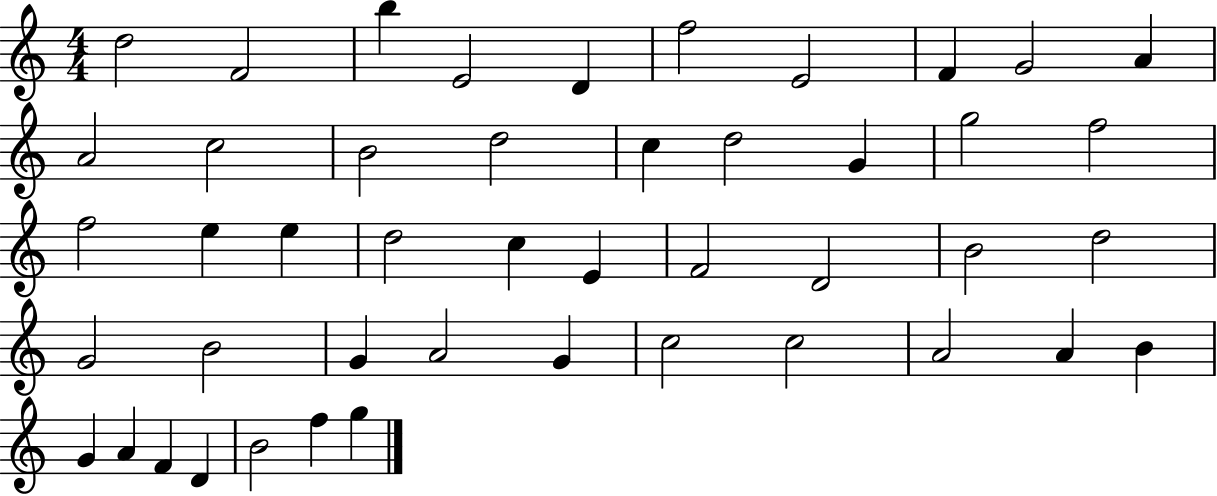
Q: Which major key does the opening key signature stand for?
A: C major